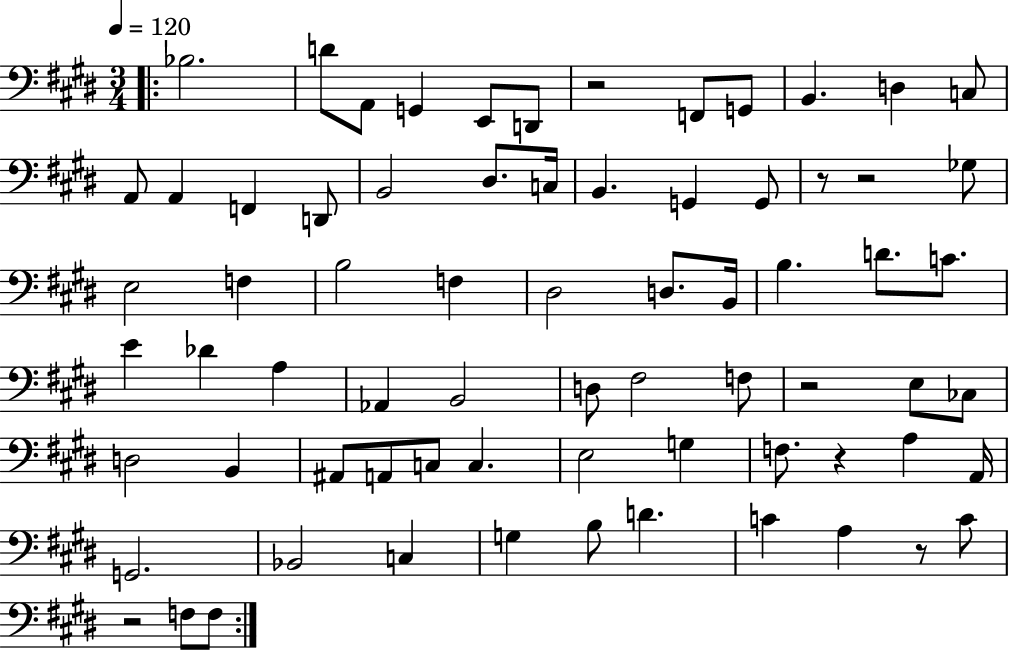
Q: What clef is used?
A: bass